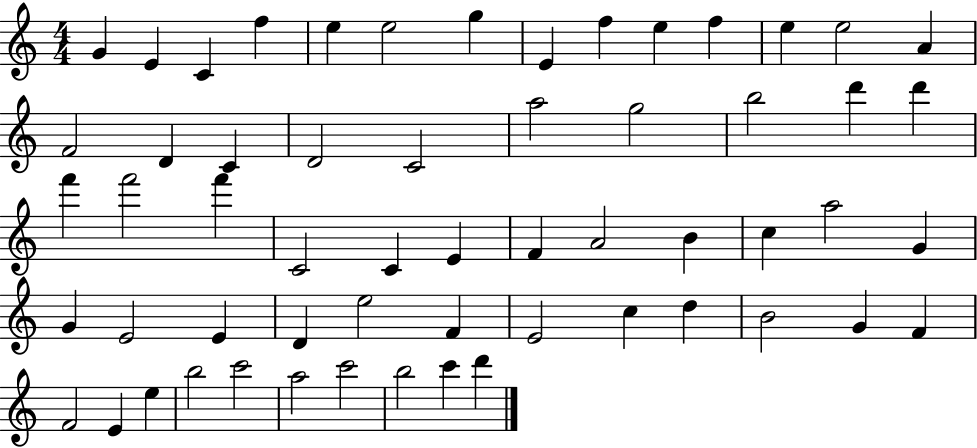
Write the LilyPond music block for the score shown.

{
  \clef treble
  \numericTimeSignature
  \time 4/4
  \key c \major
  g'4 e'4 c'4 f''4 | e''4 e''2 g''4 | e'4 f''4 e''4 f''4 | e''4 e''2 a'4 | \break f'2 d'4 c'4 | d'2 c'2 | a''2 g''2 | b''2 d'''4 d'''4 | \break f'''4 f'''2 f'''4 | c'2 c'4 e'4 | f'4 a'2 b'4 | c''4 a''2 g'4 | \break g'4 e'2 e'4 | d'4 e''2 f'4 | e'2 c''4 d''4 | b'2 g'4 f'4 | \break f'2 e'4 e''4 | b''2 c'''2 | a''2 c'''2 | b''2 c'''4 d'''4 | \break \bar "|."
}